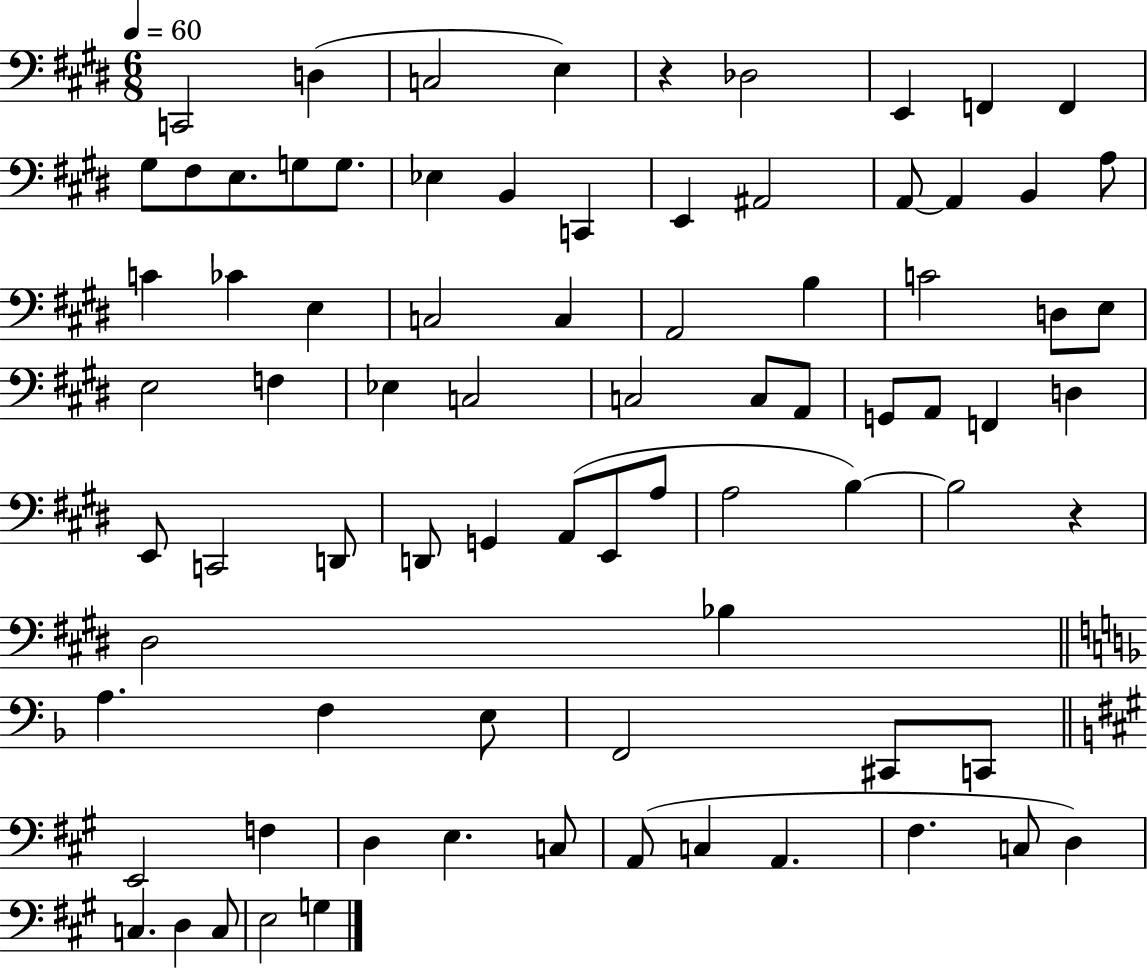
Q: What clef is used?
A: bass